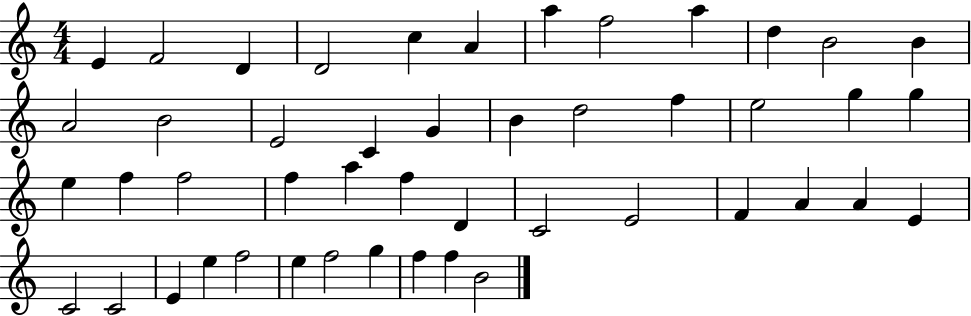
X:1
T:
M:4/4
L:1/8
K:C
E2 F4 D2 | D4 c2 A2 | a2 f4 a2 | d2 B4 B2 |
A4 B4 | E4 C2 G2 | B2 d4 f2 | e4 g2 g2 |
e2 f2 f4 | f2 a2 f2 D2 | C4 E4 | F2 A2 A2 E2 |
C4 C4 | E2 e2 f4 | e2 f4 g2 | f2 f2 B4 |]